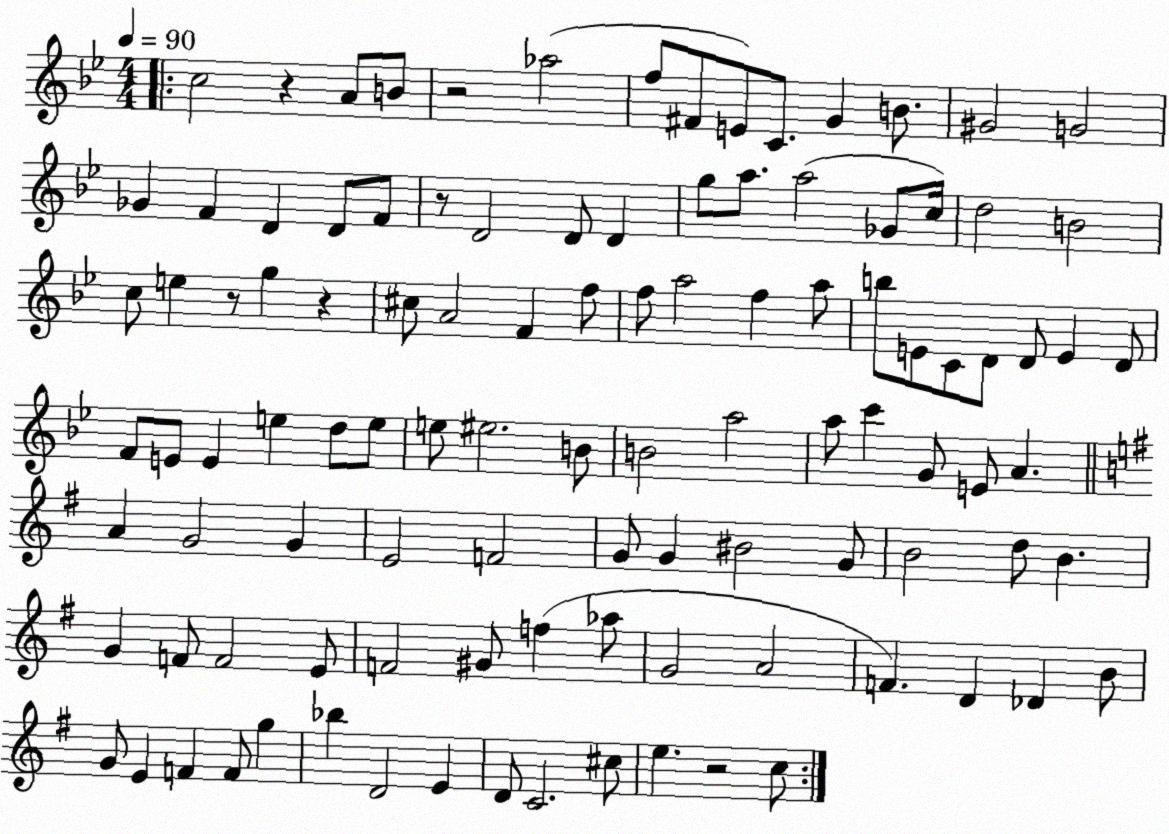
X:1
T:
M:4/4
L:1/8
Q:1/4=90
K:Bb
|: c4 z2 A =B | z4 (_a4 | f ^F =E) C3/2 G2 =B3/2 | ^G4 =G4 |
_G2 F2 D2 D F | z D4 D D2 | g a3/2 (a4 _G c/2) | d4 =B4 |
c =e2 z g2 z2 | ^c A4 F2 f | f a4 f2 a | =b =E C D D =E2 D |
F =E =E2 =e2 d =e | =e ^e6 =B | =B4 a4 | a c'2 G =E A3 ||
K:Em
A2 G4 G2 | E4 =F4 | G G2 ^B4 G | B4 d B3 |
G2 =F =F4 E | =F4 ^G (=f2 _a | G4 A4 | =F3) D2 _D2 B |
G E2 =F2 =F g2 | _b2 D4 E2 | D C6 ^c | e3 z4 c :|